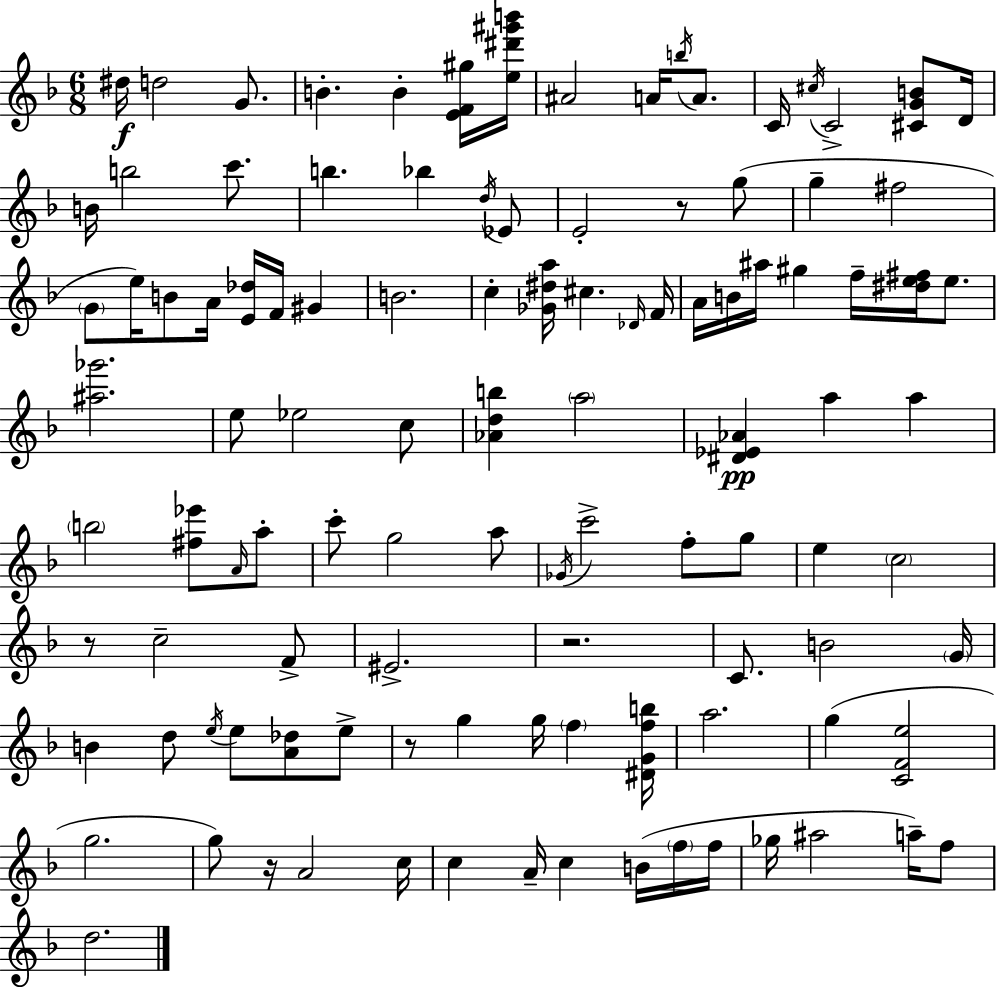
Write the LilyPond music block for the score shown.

{
  \clef treble
  \numericTimeSignature
  \time 6/8
  \key f \major
  dis''16\f d''2 g'8. | b'4.-. b'4-. <e' f' gis''>16 <e'' dis''' gis''' b'''>16 | ais'2 a'16 \acciaccatura { b''16 } a'8. | c'16 \acciaccatura { cis''16 } c'2-> <cis' g' b'>8 d'16 | \break b'16 b''2 c'''8. | b''4. bes''4 \acciaccatura { d''16 } ees'8 | e'2-. r8 g''8( | g''4-- fis''2 | \break \parenthesize g'8 e''16) b'8 a'16 <e' des''>16 f'16 gis'4 | b'2. | c''4-. <ges' dis'' a''>16 cis''4. \grace { des'16 } f'16 | a'16 b'16 ais''16 gis''4 f''16-- <dis'' e'' fis''>16 e''8. | \break <ais'' ges'''>2. | e''8 ees''2 c''8 | <aes' d'' b''>4 \parenthesize a''2 | <dis' ees' aes'>4\pp a''4 a''4 | \break \parenthesize b''2 <fis'' ees'''>8 \grace { a'16 } a''8-. | c'''8-. g''2 a''8 | \acciaccatura { ges'16 } c'''2-> f''8-. g''8 | e''4 \parenthesize c''2 | \break r8 c''2-- f'8-> | eis'2.-> | r2. | c'8. b'2 \parenthesize g'16 | \break b'4 d''8 \acciaccatura { e''16 } e''8 <a' des''>8 e''8-> | r8 g''4 g''16 \parenthesize f''4 <dis' g' f'' b''>16 | a''2. | g''4( <c' f' e''>2 | \break g''2. | g''8) r16 a'2 c''16 | c''4 a'16-- c''4 b'16( \parenthesize f''16 f''16 | ges''16 ais''2 a''16--) f''8 | \break d''2. | \bar "|."
}